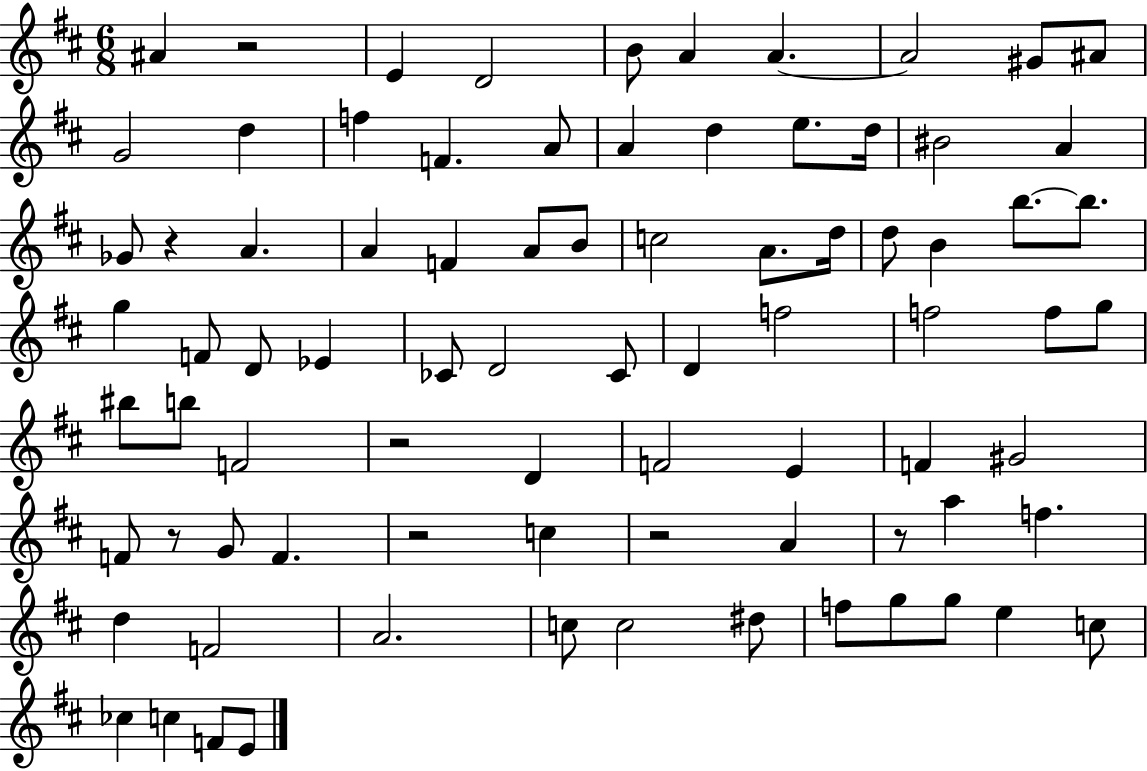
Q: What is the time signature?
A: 6/8